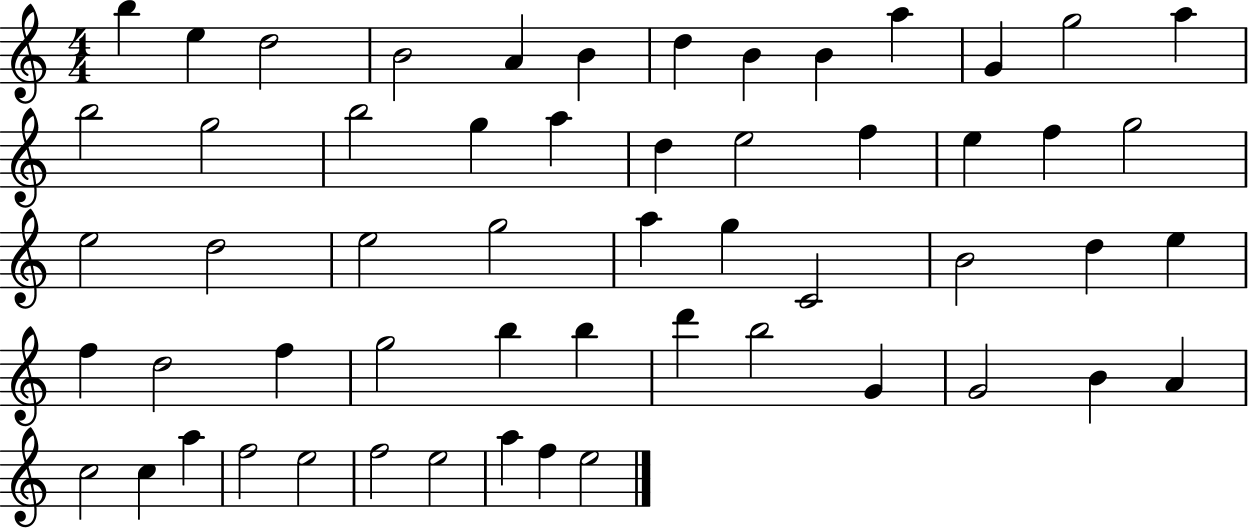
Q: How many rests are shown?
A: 0